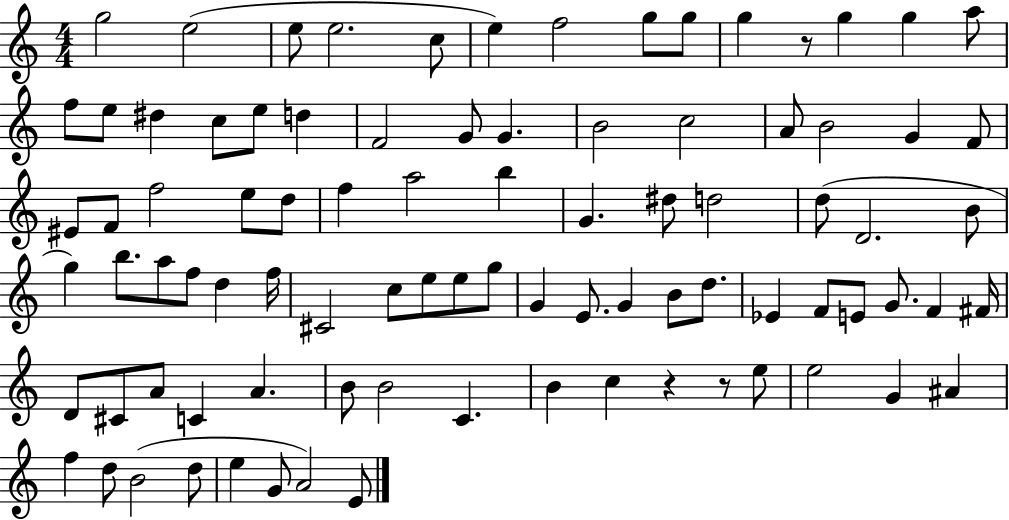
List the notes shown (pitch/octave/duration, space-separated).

G5/h E5/h E5/e E5/h. C5/e E5/q F5/h G5/e G5/e G5/q R/e G5/q G5/q A5/e F5/e E5/e D#5/q C5/e E5/e D5/q F4/h G4/e G4/q. B4/h C5/h A4/e B4/h G4/q F4/e E#4/e F4/e F5/h E5/e D5/e F5/q A5/h B5/q G4/q. D#5/e D5/h D5/e D4/h. B4/e G5/q B5/e. A5/e F5/e D5/q F5/s C#4/h C5/e E5/e E5/e G5/e G4/q E4/e. G4/q B4/e D5/e. Eb4/q F4/e E4/e G4/e. F4/q F#4/s D4/e C#4/e A4/e C4/q A4/q. B4/e B4/h C4/q. B4/q C5/q R/q R/e E5/e E5/h G4/q A#4/q F5/q D5/e B4/h D5/e E5/q G4/e A4/h E4/e